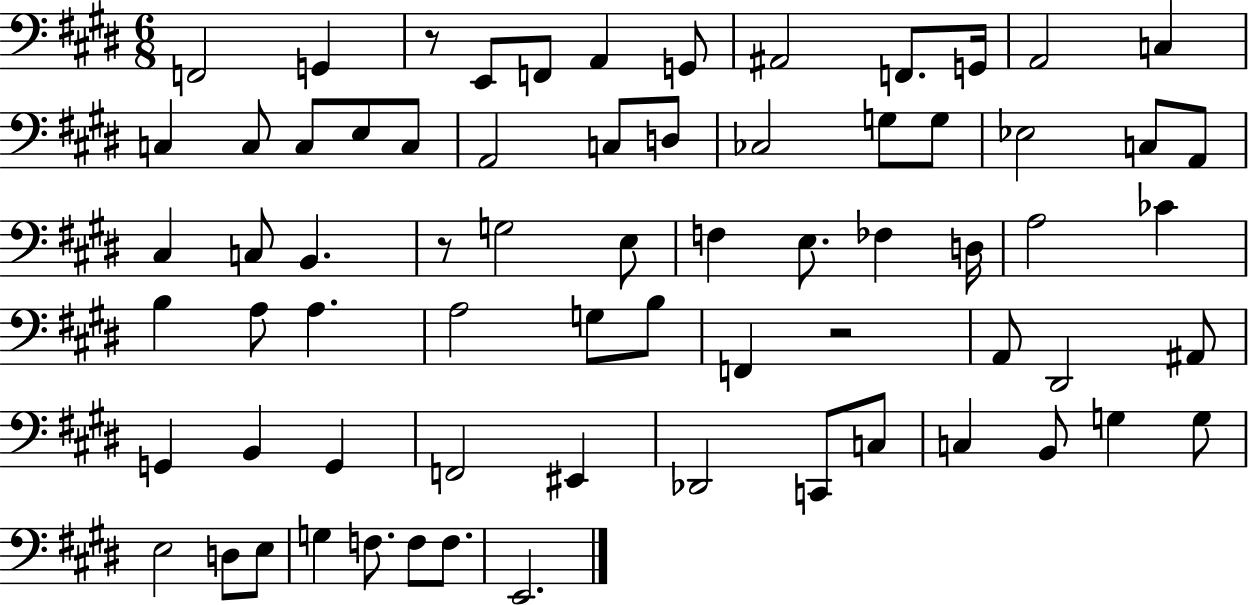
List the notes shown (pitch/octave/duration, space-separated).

F2/h G2/q R/e E2/e F2/e A2/q G2/e A#2/h F2/e. G2/s A2/h C3/q C3/q C3/e C3/e E3/e C3/e A2/h C3/e D3/e Cb3/h G3/e G3/e Eb3/h C3/e A2/e C#3/q C3/e B2/q. R/e G3/h E3/e F3/q E3/e. Fb3/q D3/s A3/h Cb4/q B3/q A3/e A3/q. A3/h G3/e B3/e F2/q R/h A2/e D#2/h A#2/e G2/q B2/q G2/q F2/h E#2/q Db2/h C2/e C3/e C3/q B2/e G3/q G3/e E3/h D3/e E3/e G3/q F3/e. F3/e F3/e. E2/h.